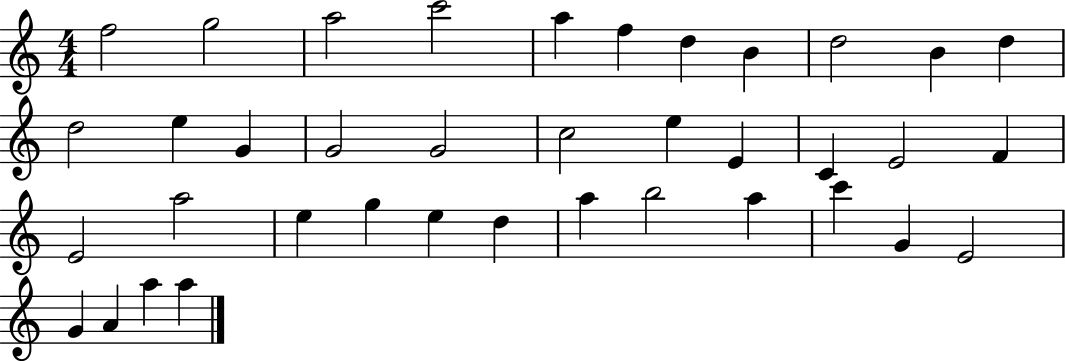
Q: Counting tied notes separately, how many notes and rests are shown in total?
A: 38